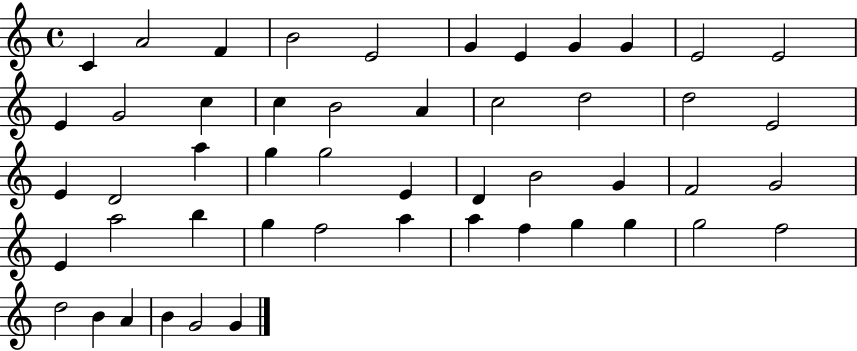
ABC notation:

X:1
T:
M:C
L:1/8
K:C
C2 A4 F2 | B4 E4 | G2 E2 G2 G2 | E4 E4 |
E2 G4 c2 | c2 B4 A2 | c4 d4 | d4 E4 |
E2 D4 a2 | g2 g4 E2 | D2 B4 G2 | F4 G4 |
E2 a4 b2 | g2 f4 a2 | a2 f2 g2 g2 | g4 f4 |
d4 B2 A2 | B2 G4 G2 |]